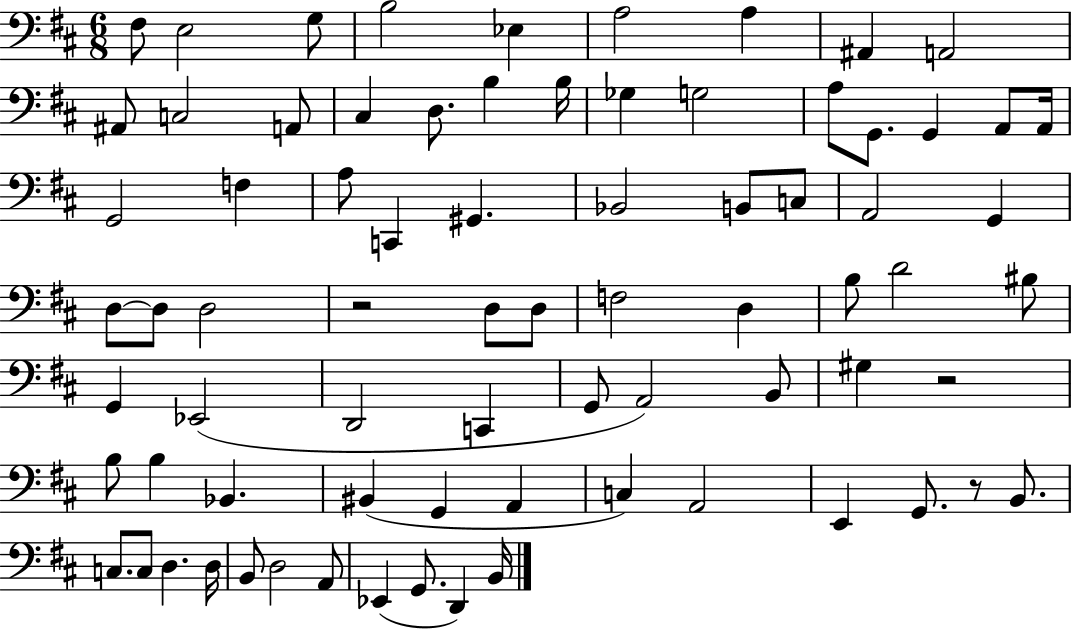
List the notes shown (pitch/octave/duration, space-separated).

F#3/e E3/h G3/e B3/h Eb3/q A3/h A3/q A#2/q A2/h A#2/e C3/h A2/e C#3/q D3/e. B3/q B3/s Gb3/q G3/h A3/e G2/e. G2/q A2/e A2/s G2/h F3/q A3/e C2/q G#2/q. Bb2/h B2/e C3/e A2/h G2/q D3/e D3/e D3/h R/h D3/e D3/e F3/h D3/q B3/e D4/h B#3/e G2/q Eb2/h D2/h C2/q G2/e A2/h B2/e G#3/q R/h B3/e B3/q Bb2/q. B#2/q G2/q A2/q C3/q A2/h E2/q G2/e. R/e B2/e. C3/e. C3/e D3/q. D3/s B2/e D3/h A2/e Eb2/q G2/e. D2/q B2/s